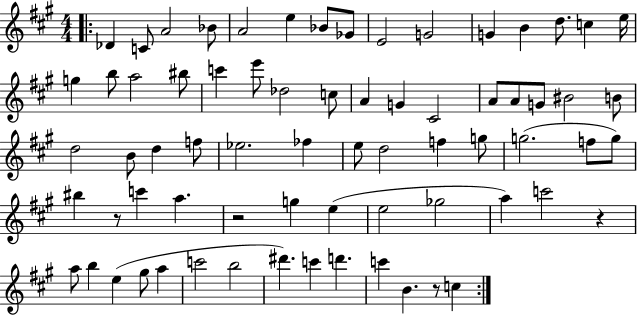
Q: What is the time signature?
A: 4/4